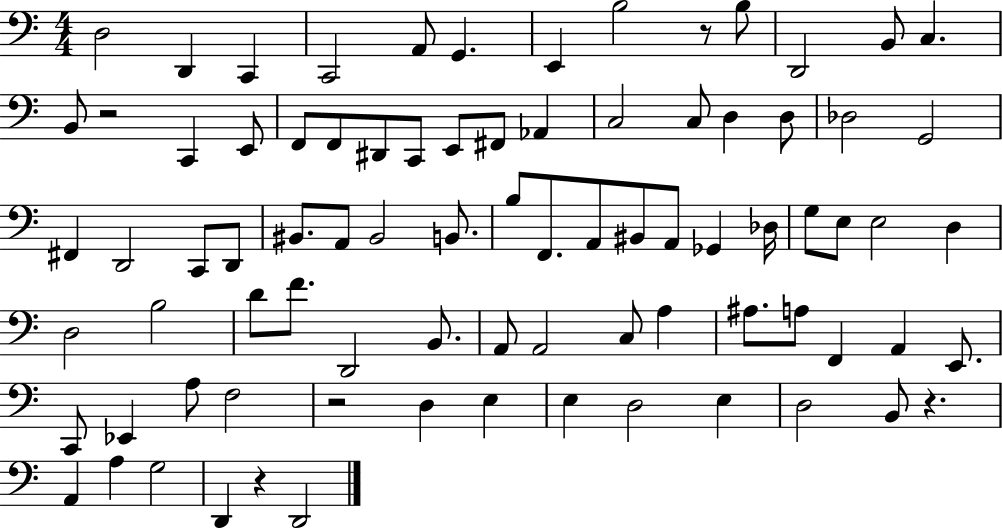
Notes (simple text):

D3/h D2/q C2/q C2/h A2/e G2/q. E2/q B3/h R/e B3/e D2/h B2/e C3/q. B2/e R/h C2/q E2/e F2/e F2/e D#2/e C2/e E2/e F#2/e Ab2/q C3/h C3/e D3/q D3/e Db3/h G2/h F#2/q D2/h C2/e D2/e B#2/e. A2/e B#2/h B2/e. B3/e F2/e. A2/e B#2/e A2/e Gb2/q Db3/s G3/e E3/e E3/h D3/q D3/h B3/h D4/e F4/e. D2/h B2/e. A2/e A2/h C3/e A3/q A#3/e. A3/e F2/q A2/q E2/e. C2/e Eb2/q A3/e F3/h R/h D3/q E3/q E3/q D3/h E3/q D3/h B2/e R/q. A2/q A3/q G3/h D2/q R/q D2/h